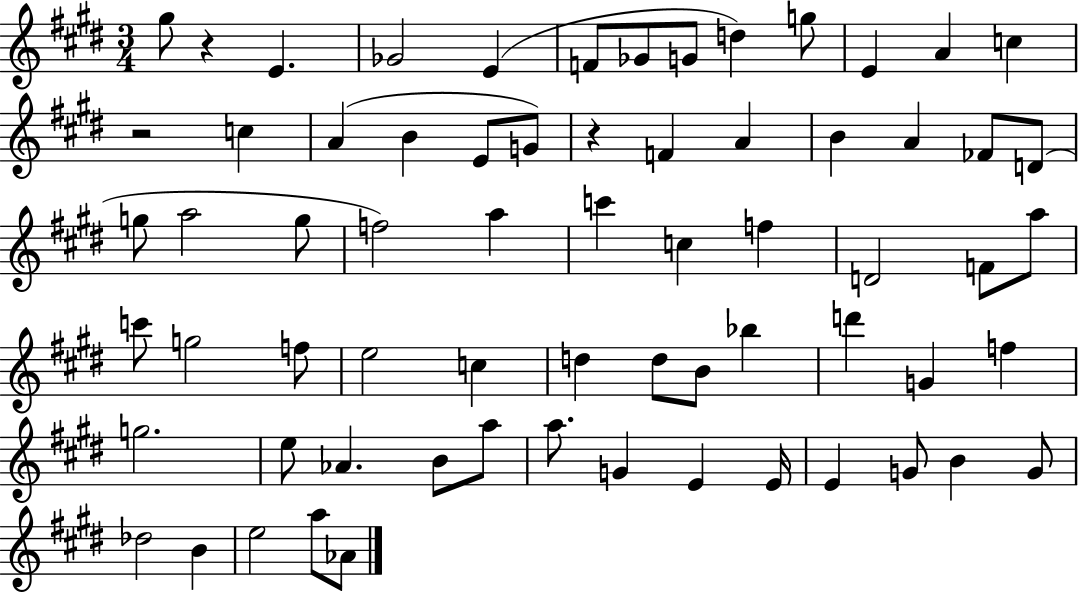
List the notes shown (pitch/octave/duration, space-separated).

G#5/e R/q E4/q. Gb4/h E4/q F4/e Gb4/e G4/e D5/q G5/e E4/q A4/q C5/q R/h C5/q A4/q B4/q E4/e G4/e R/q F4/q A4/q B4/q A4/q Fb4/e D4/e G5/e A5/h G5/e F5/h A5/q C6/q C5/q F5/q D4/h F4/e A5/e C6/e G5/h F5/e E5/h C5/q D5/q D5/e B4/e Bb5/q D6/q G4/q F5/q G5/h. E5/e Ab4/q. B4/e A5/e A5/e. G4/q E4/q E4/s E4/q G4/e B4/q G4/e Db5/h B4/q E5/h A5/e Ab4/e